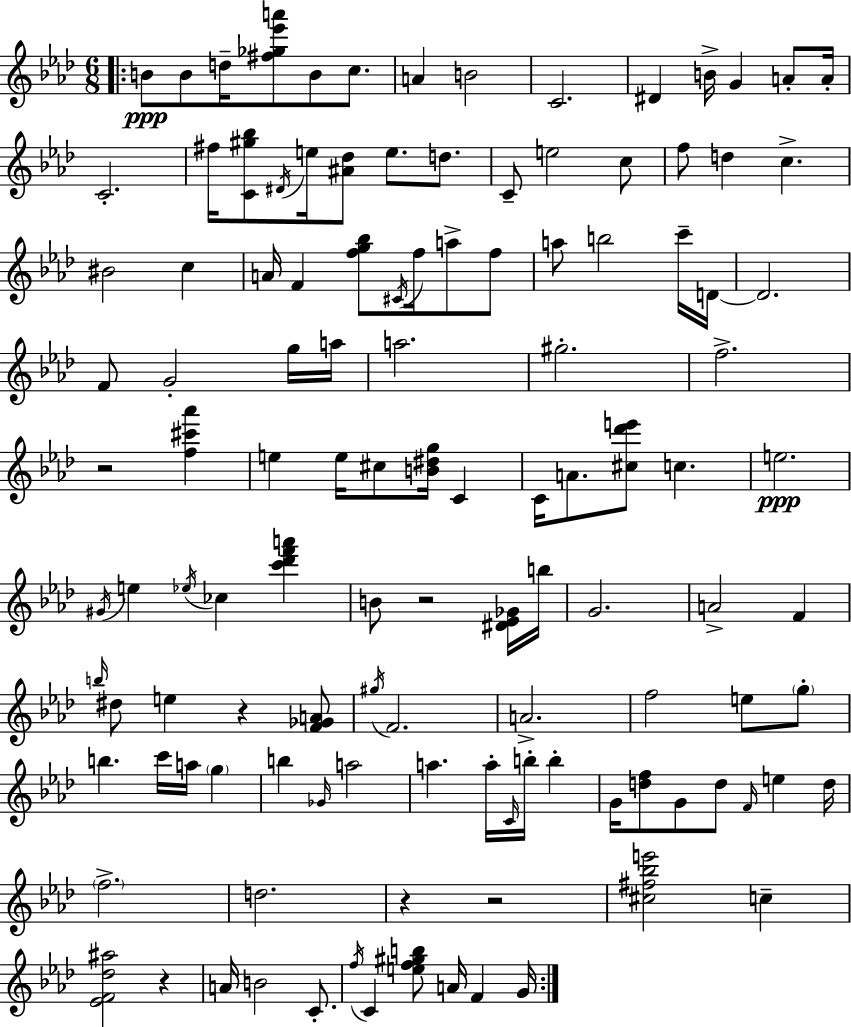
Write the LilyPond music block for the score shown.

{
  \clef treble
  \numericTimeSignature
  \time 6/8
  \key aes \major
  \repeat volta 2 { \bar ".|:" b'8\ppp b'8 d''16-- <fis'' ges'' ees''' a'''>8 b'8 c''8. | a'4 b'2 | c'2. | dis'4 b'16-> g'4 a'8-. a'16-. | \break c'2.-. | fis''16 <c' gis'' bes''>8 \acciaccatura { dis'16 } e''16 <ais' des''>8 e''8. d''8. | c'8-- e''2 c''8 | f''8 d''4 c''4.-> | \break bis'2 c''4 | a'16 f'4 <f'' g'' bes''>8 \acciaccatura { cis'16 } f''16 a''8-> f''8 | a''8 b''2 c'''16-- d'16~ | d'2. | \break f'8 g'2-. g''16 a''16 | a''2. | gis''2.-. | f''2.-> | \break r2 <f'' cis''' aes'''>4 | e''4 e''16 cis''8 <b' dis'' g''>16 c'4 | c'16 a'8. <cis'' des''' e'''>8 c''4. | e''2.\ppp | \break \acciaccatura { gis'16 } e''4 \acciaccatura { ees''16 } ces''4 <c''' des''' f''' a'''>4 | b'8 r2 <dis' ees' ges'>16 b''16 | g'2. | a'2-> f'4 | \break \grace { b''16 } dis''8 e''4 r4 <f' ges' a'>8 | \acciaccatura { gis''16 } f'2. | a'2.-> | f''2 e''8 \parenthesize g''8-. | \break b''4. c'''16 a''16 \parenthesize g''4 | b''4 \grace { ges'16 } a''2 | a''4. a''16-. \grace { c'16 } b''16-. b''4-. | g'16 <d'' f''>8 g'8 d''8 \grace { f'16 } e''4 d''16 | \break \parenthesize f''2.-> | d''2. | r4 r2 | <cis'' fis'' bes'' e'''>2 c''4-- | \break <ees' f' des'' ais''>2 r4 | a'16 b'2 c'8.-. | \acciaccatura { f''16 } c'4 <e'' f'' gis'' b''>8 a'16 f'4 g'16 | }
}